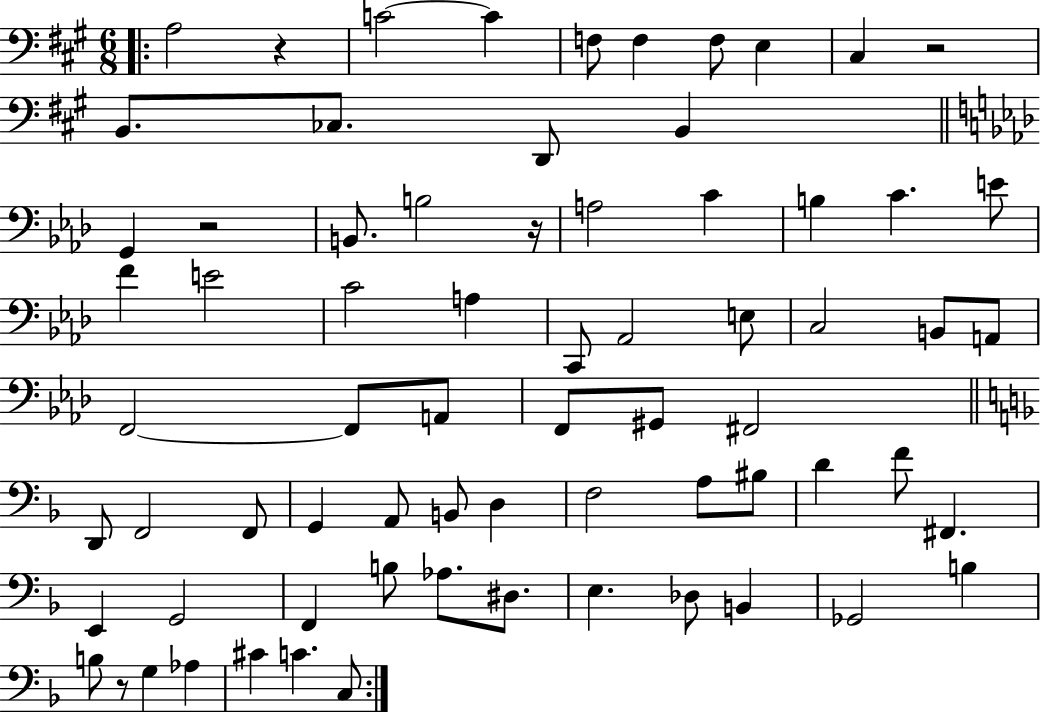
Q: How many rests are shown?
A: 5